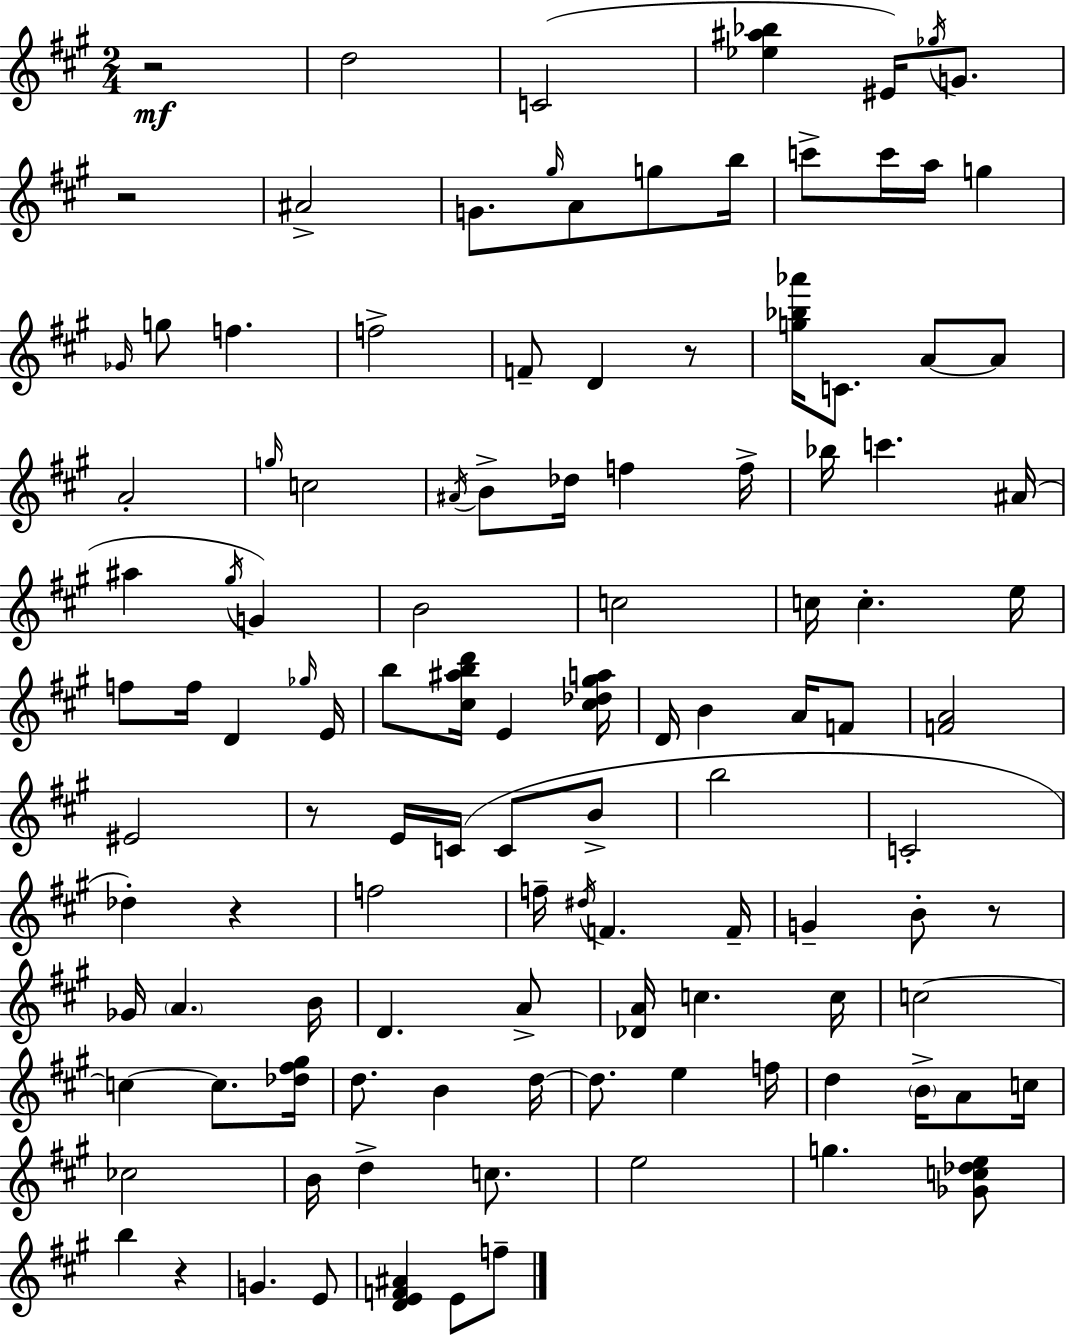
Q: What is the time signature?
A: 2/4